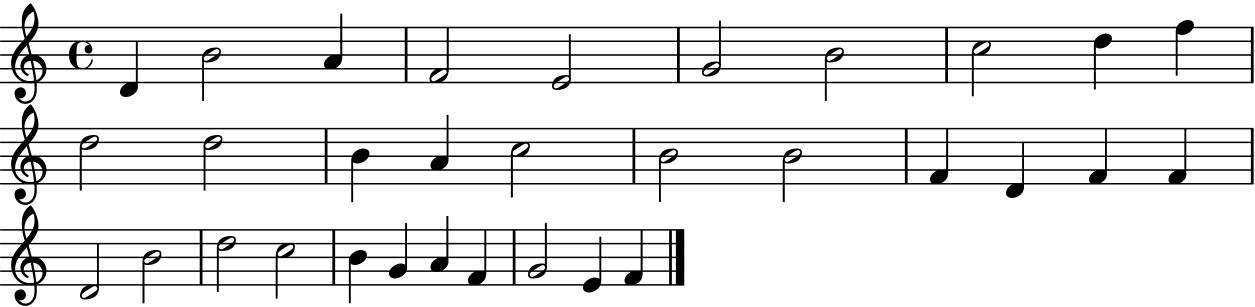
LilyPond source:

{
  \clef treble
  \time 4/4
  \defaultTimeSignature
  \key c \major
  d'4 b'2 a'4 | f'2 e'2 | g'2 b'2 | c''2 d''4 f''4 | \break d''2 d''2 | b'4 a'4 c''2 | b'2 b'2 | f'4 d'4 f'4 f'4 | \break d'2 b'2 | d''2 c''2 | b'4 g'4 a'4 f'4 | g'2 e'4 f'4 | \break \bar "|."
}